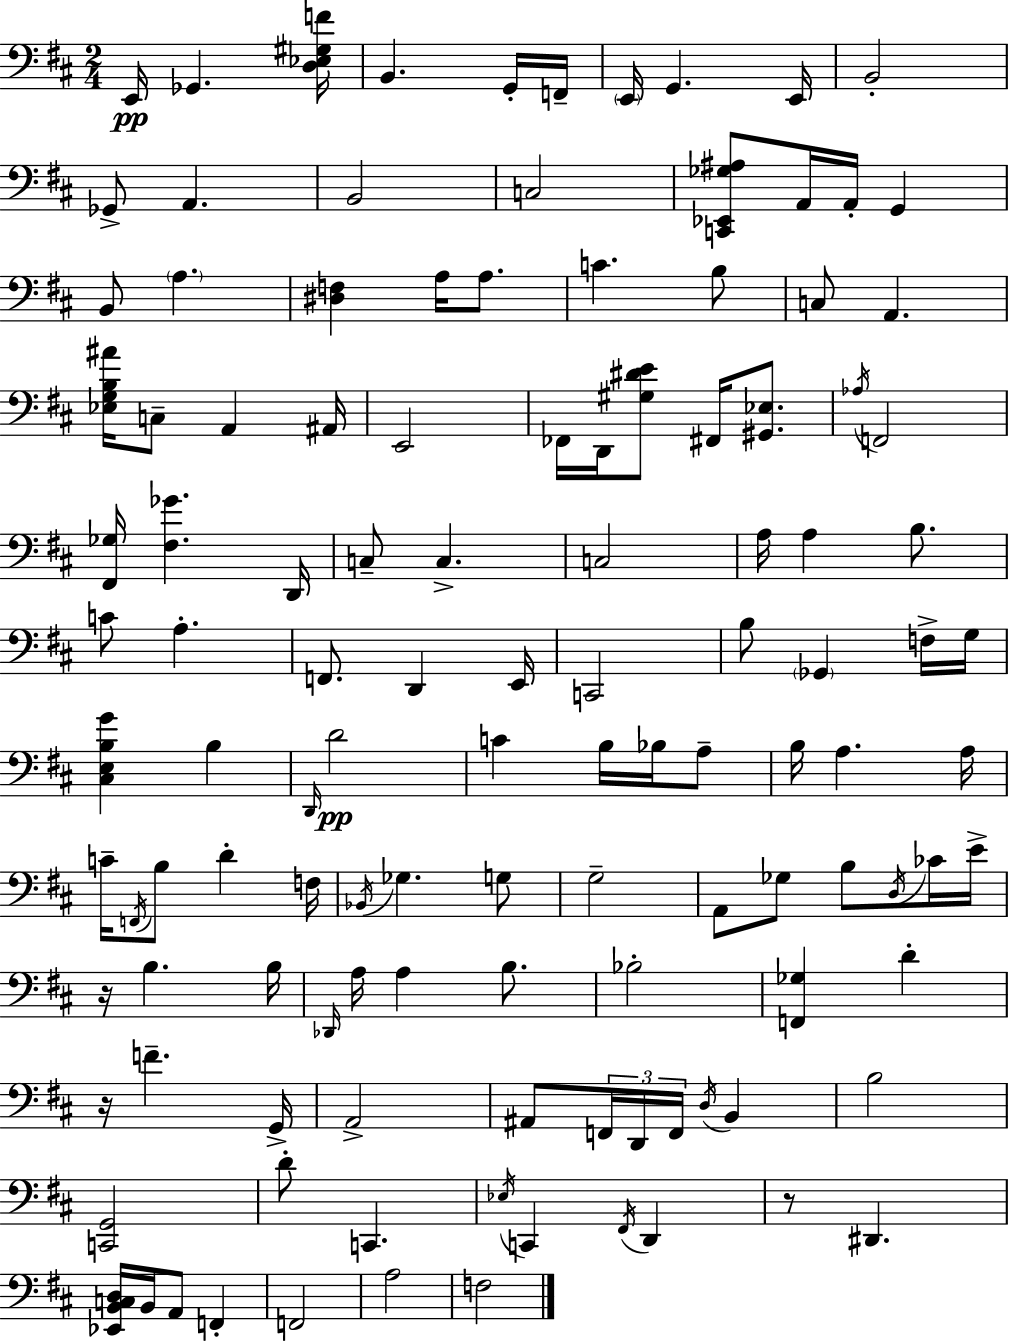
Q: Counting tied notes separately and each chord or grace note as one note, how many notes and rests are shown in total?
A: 121